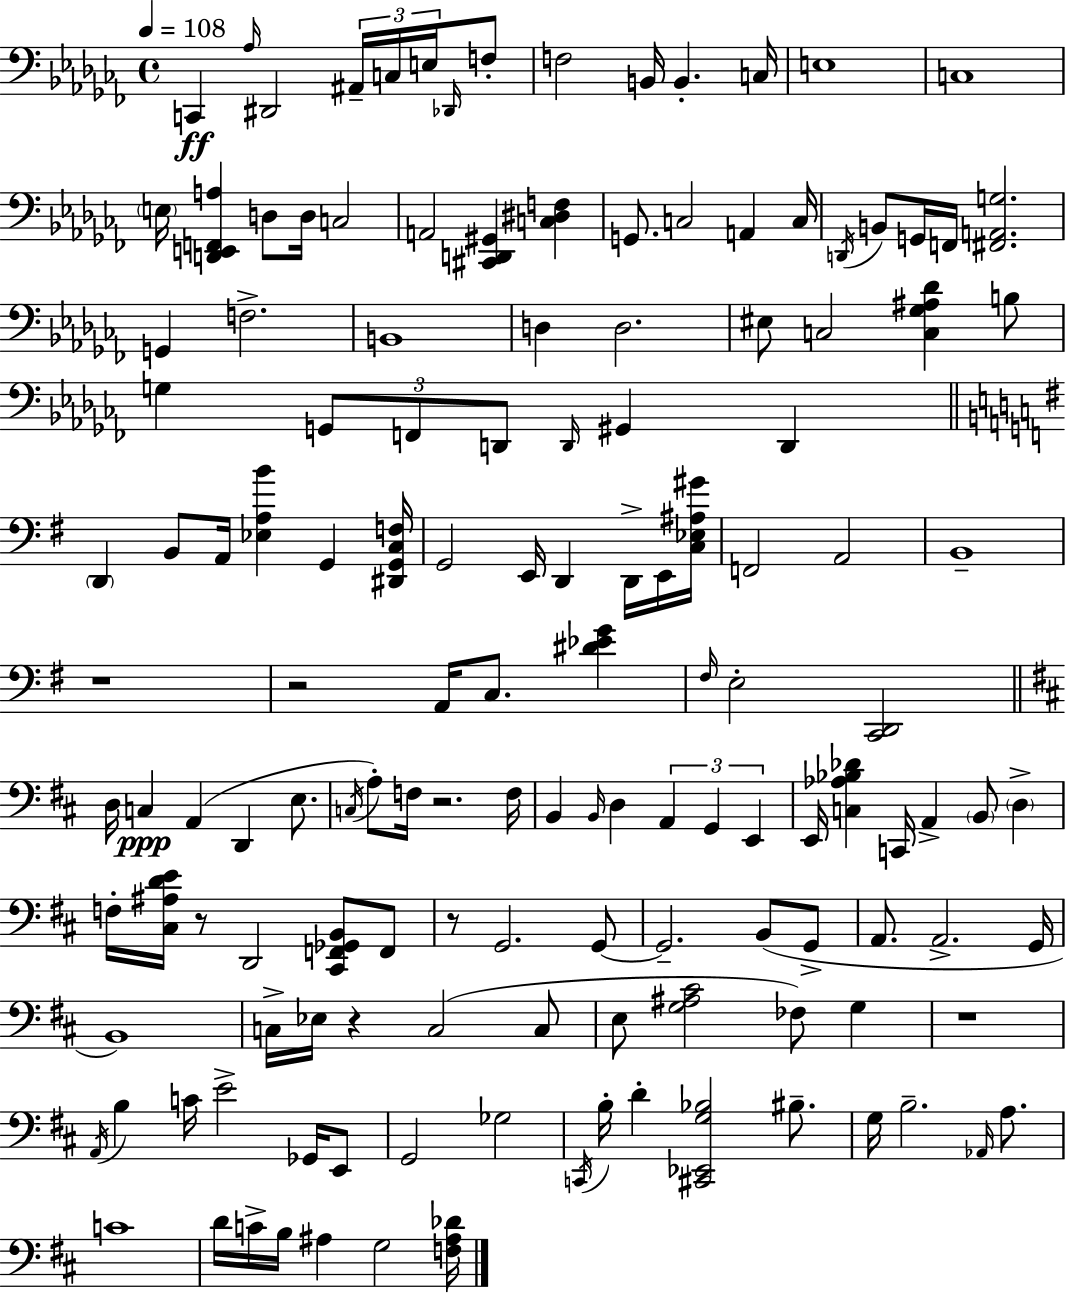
C2/q {Ab3/s} D#2/h 3(A#2/s C3/s E3/s) {Db2/s} F3/e F3/h B2/s B2/q. C3/s E3/w C3/w E3/s [D2,E2,F2,A3]/q D3/e D3/s C3/h A2/h [C#2,D2,G#2]/q [C3,D#3,F3]/q G2/e. C3/h A2/q C3/s {D2/s} B2/e G2/s F2/s [F#2,A2,G3]/h. G2/q F3/h. B2/w D3/q D3/h. E#3/e C3/h [C3,Gb3,A#3,Db4]/q B3/e G3/q 3(G2/e F2/e D2/e) {D2/s} G#2/q D2/q D2/q B2/e A2/s [Eb3,A3,B4]/q G2/q [D#2,G2,C3,F3]/s G2/h E2/s D2/q D2/s E2/s [C3,Eb3,A#3,G#4]/s F2/h A2/h B2/w R/w R/h A2/s C3/e. [D#4,Eb4,G4]/q {F#3/s} E3/h [C2,D2]/h D3/s C3/q A2/q D2/q E3/e. {C3/s} A3/e F3/s R/h. F3/s B2/q {B2/s} D3/q 3(A2/q G2/q E2/q) E2/s [C3,Ab3,Bb3,Db4]/q C2/s A2/q B2/e D3/q F3/s [C#3,A#3,D4,E4]/s R/e D2/h [C#2,F2,Gb2,B2]/e F2/e R/e G2/h. G2/e G2/h. B2/e G2/e A2/e. A2/h. G2/s B2/w C3/s Eb3/s R/q C3/h C3/e E3/e [G3,A#3,C#4]/h Fb3/e G3/q R/w {A2/s} B3/q C4/s E4/h Gb2/s E2/e G2/h Gb3/h {C2/s} B3/s D4/q [C#2,Eb2,G3,Bb3]/h B#3/e. G3/s B3/h. {Ab2/s} A3/e. C4/w D4/s C4/s B3/s A#3/q G3/h [F3,A#3,Db4]/s